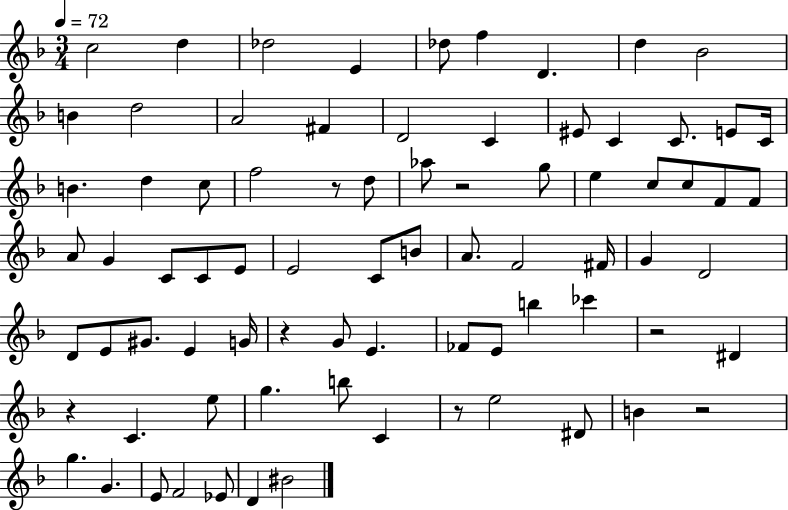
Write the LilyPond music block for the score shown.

{
  \clef treble
  \numericTimeSignature
  \time 3/4
  \key f \major
  \tempo 4 = 72
  c''2 d''4 | des''2 e'4 | des''8 f''4 d'4. | d''4 bes'2 | \break b'4 d''2 | a'2 fis'4 | d'2 c'4 | eis'8 c'4 c'8. e'8 c'16 | \break b'4. d''4 c''8 | f''2 r8 d''8 | aes''8 r2 g''8 | e''4 c''8 c''8 f'8 f'8 | \break a'8 g'4 c'8 c'8 e'8 | e'2 c'8 b'8 | a'8. f'2 fis'16 | g'4 d'2 | \break d'8 e'8 gis'8. e'4 g'16 | r4 g'8 e'4. | fes'8 e'8 b''4 ces'''4 | r2 dis'4 | \break r4 c'4. e''8 | g''4. b''8 c'4 | r8 e''2 dis'8 | b'4 r2 | \break g''4. g'4. | e'8 f'2 ees'8 | d'4 bis'2 | \bar "|."
}